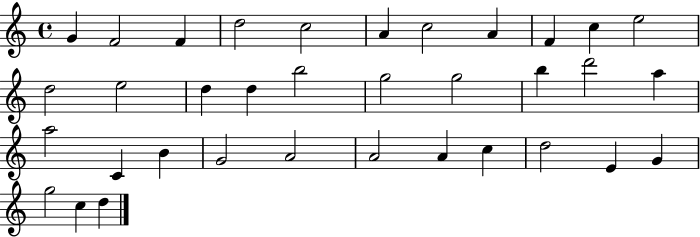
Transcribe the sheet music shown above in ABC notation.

X:1
T:
M:C
L:1/8
K:C
G2 F4 F2 | d4 c4 | A2 c4 A2 | F2 c2 e4 |
d4 e4 | d2 d2 b4 | g4 g4 | b2 d'4 a2 |
a4 C2 B2 | G4 A4 | A4 A2 c2 | d4 E2 G2 |
g4 c2 d2 |]